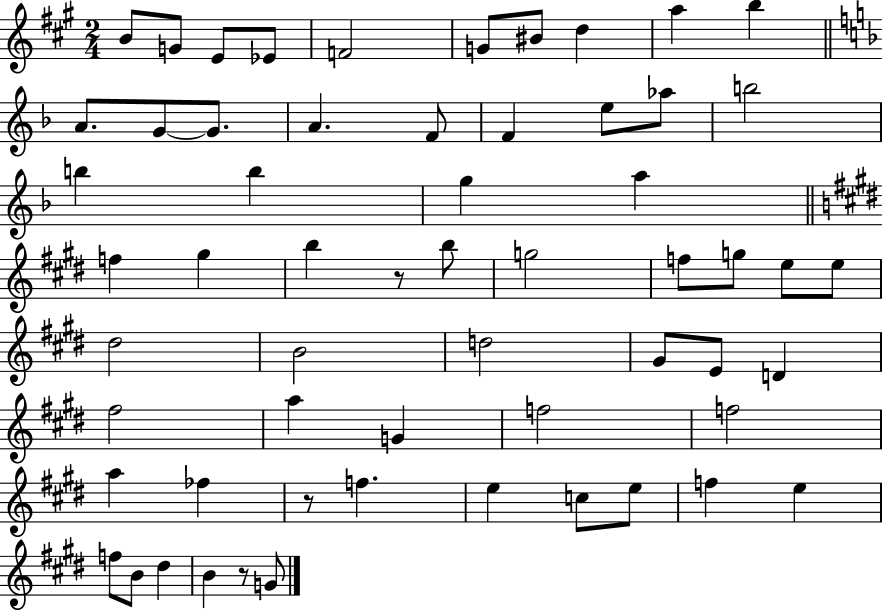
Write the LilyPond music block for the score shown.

{
  \clef treble
  \numericTimeSignature
  \time 2/4
  \key a \major
  b'8 g'8 e'8 ees'8 | f'2 | g'8 bis'8 d''4 | a''4 b''4 | \break \bar "||" \break \key f \major a'8. g'8~ g'8. | a'4. f'8 | f'4 e''8 aes''8 | b''2 | \break b''4 b''4 | g''4 a''4 | \bar "||" \break \key e \major f''4 gis''4 | b''4 r8 b''8 | g''2 | f''8 g''8 e''8 e''8 | \break dis''2 | b'2 | d''2 | gis'8 e'8 d'4 | \break fis''2 | a''4 g'4 | f''2 | f''2 | \break a''4 fes''4 | r8 f''4. | e''4 c''8 e''8 | f''4 e''4 | \break f''8 b'8 dis''4 | b'4 r8 g'8 | \bar "|."
}